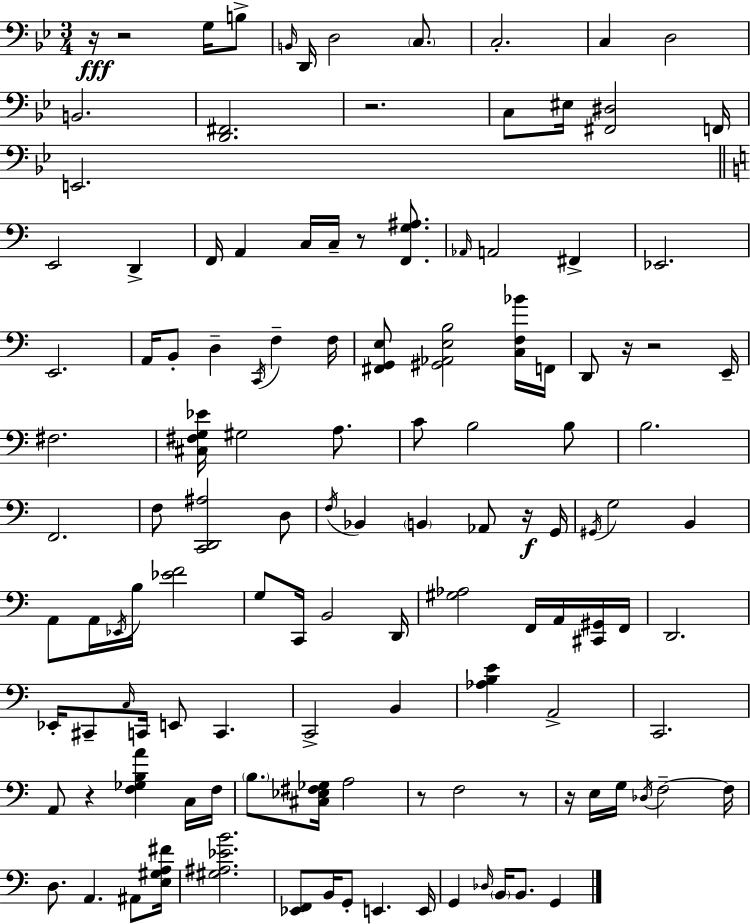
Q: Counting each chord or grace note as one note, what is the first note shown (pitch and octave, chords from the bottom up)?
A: G3